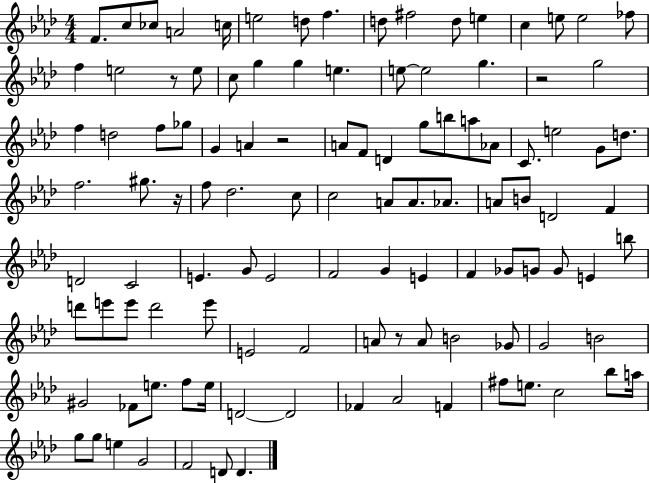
{
  \clef treble
  \numericTimeSignature
  \time 4/4
  \key aes \major
  f'8. c''8 ces''8 a'2 c''16 | e''2 d''8 f''4. | d''8 fis''2 d''8 e''4 | c''4 e''8 e''2 fes''8 | \break f''4 e''2 r8 e''8 | c''8 g''4 g''4 e''4. | e''8~ e''2 g''4. | r2 g''2 | \break f''4 d''2 f''8 ges''8 | g'4 a'4 r2 | a'8 f'8 d'4 g''8 b''8 a''8 aes'8 | c'8. e''2 g'8 d''8. | \break f''2. gis''8. r16 | f''8 des''2. c''8 | c''2 a'8 a'8. aes'8. | a'8 b'8 d'2 f'4 | \break d'2 c'2 | e'4. g'8 e'2 | f'2 g'4 e'4 | f'4 ges'8 g'8 g'8 e'4 b''8 | \break d'''8 e'''8 e'''8 d'''2 e'''8 | e'2 f'2 | a'8 r8 a'8 b'2 ges'8 | g'2 b'2 | \break gis'2 fes'8 e''8. f''8 e''16 | d'2~ d'2 | fes'4 aes'2 f'4 | fis''8 e''8. c''2 bes''8 a''16 | \break g''8 g''8 e''4 g'2 | f'2 d'8 d'4. | \bar "|."
}